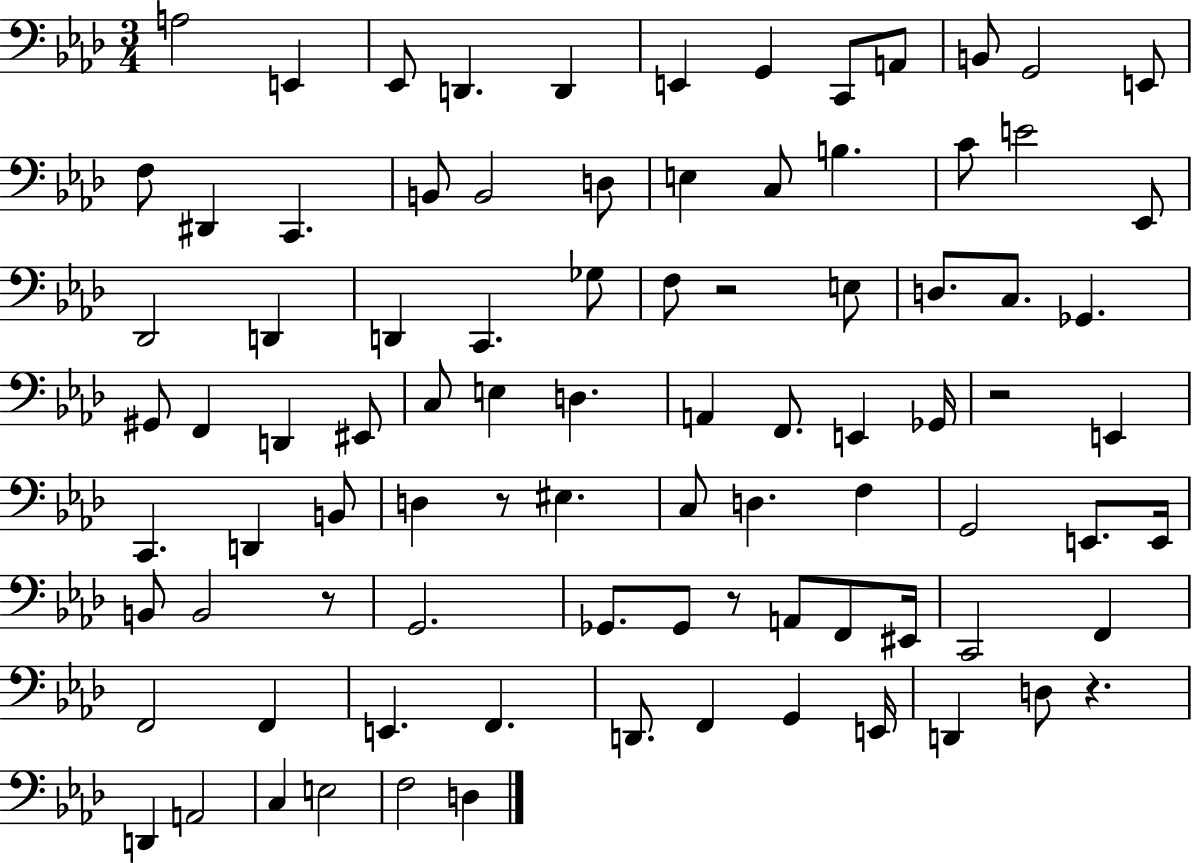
{
  \clef bass
  \numericTimeSignature
  \time 3/4
  \key aes \major
  a2 e,4 | ees,8 d,4. d,4 | e,4 g,4 c,8 a,8 | b,8 g,2 e,8 | \break f8 dis,4 c,4. | b,8 b,2 d8 | e4 c8 b4. | c'8 e'2 ees,8 | \break des,2 d,4 | d,4 c,4. ges8 | f8 r2 e8 | d8. c8. ges,4. | \break gis,8 f,4 d,4 eis,8 | c8 e4 d4. | a,4 f,8. e,4 ges,16 | r2 e,4 | \break c,4. d,4 b,8 | d4 r8 eis4. | c8 d4. f4 | g,2 e,8. e,16 | \break b,8 b,2 r8 | g,2. | ges,8. ges,8 r8 a,8 f,8 eis,16 | c,2 f,4 | \break f,2 f,4 | e,4. f,4. | d,8. f,4 g,4 e,16 | d,4 d8 r4. | \break d,4 a,2 | c4 e2 | f2 d4 | \bar "|."
}